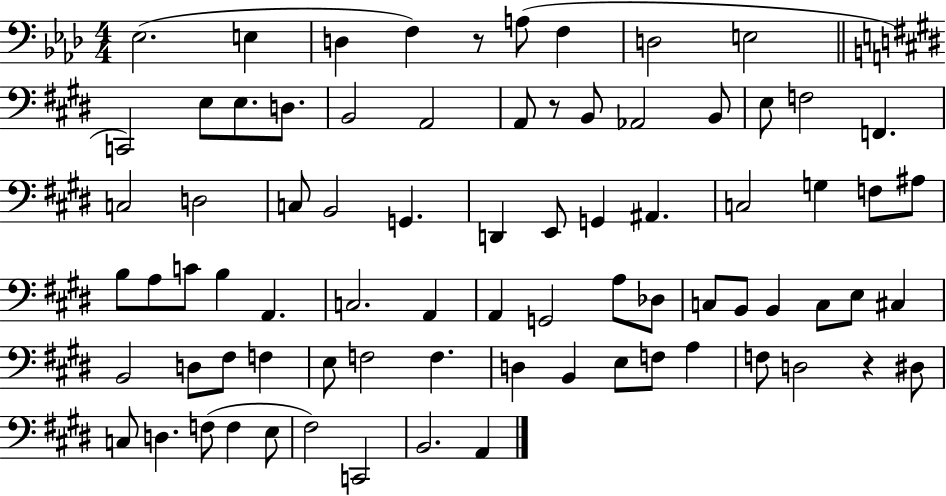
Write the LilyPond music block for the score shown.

{
  \clef bass
  \numericTimeSignature
  \time 4/4
  \key aes \major
  ees2.( e4 | d4 f4) r8 a8( f4 | d2 e2 | \bar "||" \break \key e \major c,2) e8 e8. d8. | b,2 a,2 | a,8 r8 b,8 aes,2 b,8 | e8 f2 f,4. | \break c2 d2 | c8 b,2 g,4. | d,4 e,8 g,4 ais,4. | c2 g4 f8 ais8 | \break b8 a8 c'8 b4 a,4. | c2. a,4 | a,4 g,2 a8 des8 | c8 b,8 b,4 c8 e8 cis4 | \break b,2 d8 fis8 f4 | e8 f2 f4. | d4 b,4 e8 f8 a4 | f8 d2 r4 dis8 | \break c8 d4. f8( f4 e8 | fis2) c,2 | b,2. a,4 | \bar "|."
}